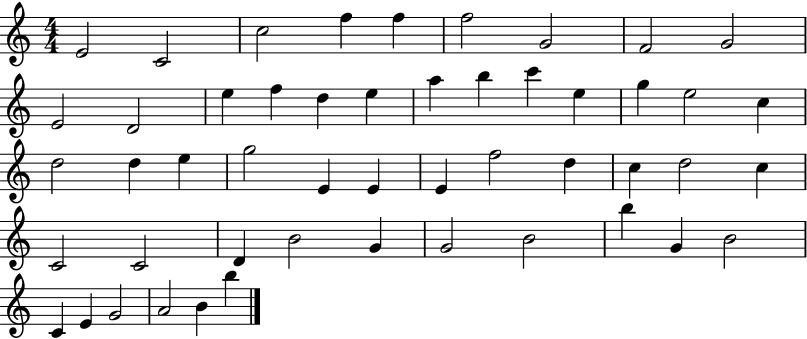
X:1
T:
M:4/4
L:1/8
K:C
E4 C4 | c4 f2 f2 | f4 G4 | F4 G4 |
E4 D4 | e2 f2 d2 e2 | a2 b2 c'2 e2 | g2 e4 c2 |
d4 d2 e2 | g4 E2 E2 | E2 f4 d2 | c2 d4 c2 |
C4 C4 | D2 B4 G2 | G4 B4 | b2 G2 B4 |
C2 E2 G4 | A4 B2 b2 |]